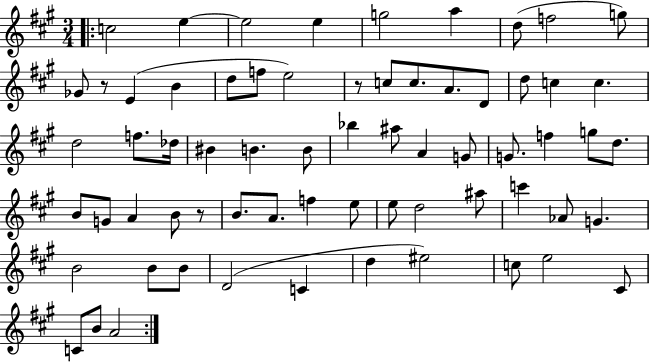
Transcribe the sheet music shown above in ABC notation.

X:1
T:
M:3/4
L:1/8
K:A
|: =c4 e2- | e4 e2 | =g4 a2 | (d =f4 =g) |
_G z (E2 B2 | d =f e4) | z =c =c3/2 A3/2 D | d =c2 =c3 |
d4 =f3/2 _d/2 | ^B2 =B3 =B | _b2 ^a =A2 =G | =G3/2 =f2 =g d3/2 |
B =G A2 B z | B3/2 A3/2 =f2 e | e d4 ^a | =c'2 _A =G3 |
B4 B B | (D4 =C2 | d2 ^e4) | =c e4 ^C |
=C B A4 :|